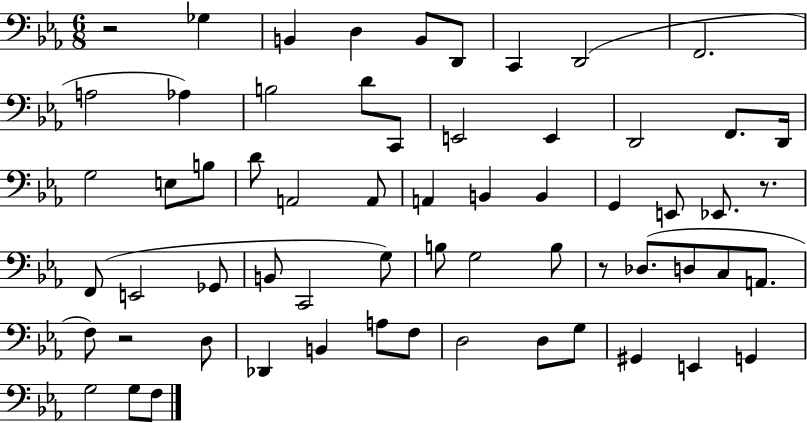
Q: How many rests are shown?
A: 4